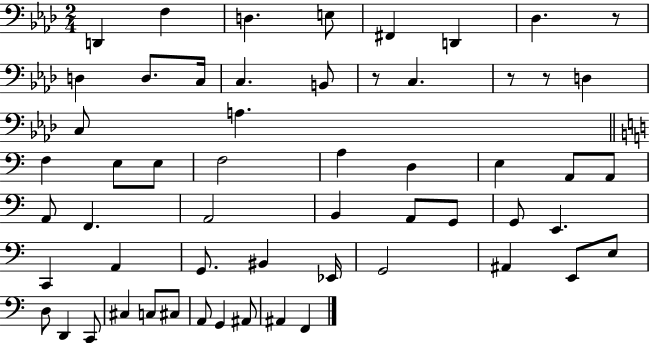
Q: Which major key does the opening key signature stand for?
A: Ab major